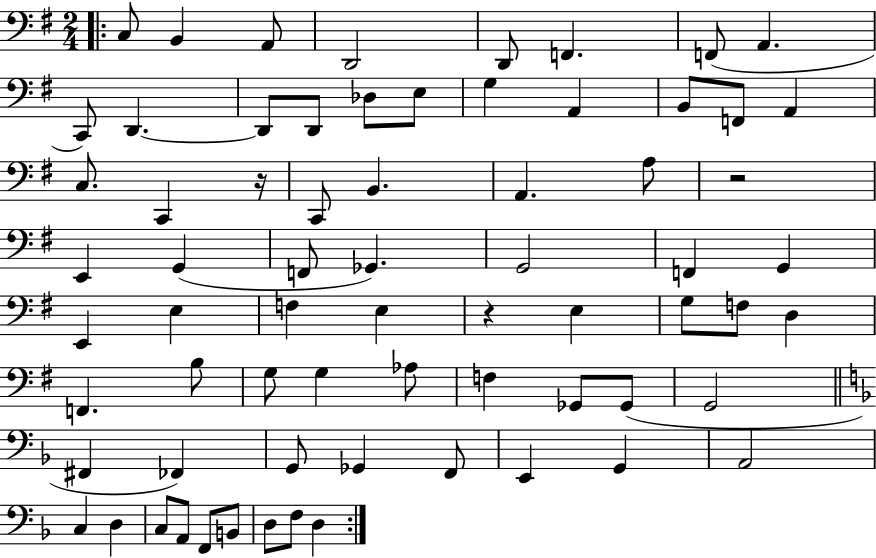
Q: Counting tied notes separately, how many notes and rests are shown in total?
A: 69